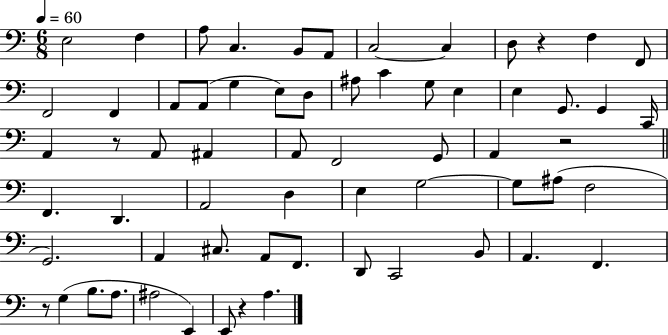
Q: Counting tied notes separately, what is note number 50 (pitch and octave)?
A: B2